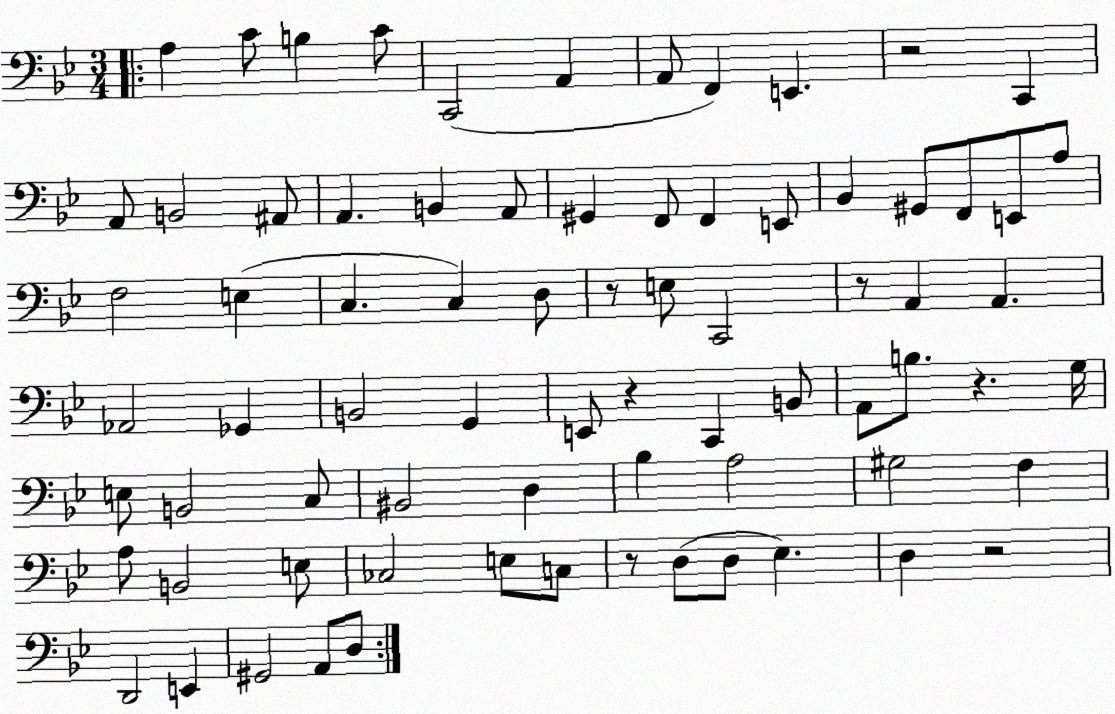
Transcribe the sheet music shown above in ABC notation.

X:1
T:
M:3/4
L:1/8
K:Bb clef=bass
|: A,2 C =B,2 C | (C,,4 A,,2 | A,, F,,2) =E,,3 | z4 C,,2 |
A,, =B,,4 ^A,, | A,,3 =B,,2 A,, | ^G,,2 F,, F,,2 =E,, | B,,2 ^G,, F,, =E,, A, |
F,4 (=E,2 | C,3 C,2) D, | z =E, C,,4 | z A,,2 A,,3 |
_A,,4 _G,,2 | =B,,4 G,,2 | =E,, z2 C,,2 =B,, | A,, =B,3/2 z3 G,/2 |
=E, =B,,4 C, | ^B,,4 D,2 | B,2 A,4 | ^G,4 F,2 |
A, =B,,4 =E, | _C,4 =E, =C, | z (D, D, E,3) | D,2 z4 |
D,,4 =E,,2 | ^G,,4 A,, D, :|